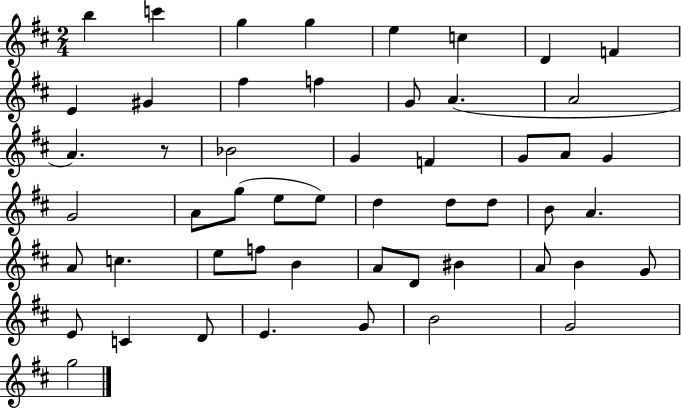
X:1
T:
M:2/4
L:1/8
K:D
b2 =c'2 | g2 g2 | e2 =c2 | D2 =F2 |
E2 ^G2 | f2 =f2 | G (A3 | A4 |
A3) z | _B4 | G2 =F2 | G A G2 |
G4 | A (g e e) | d2 d d | B A3 |
A =c3 | e =f B2 | A D ^B2 | A B2 G |
E =C2 D | E3 G | B4 | G4 |
g4 |]